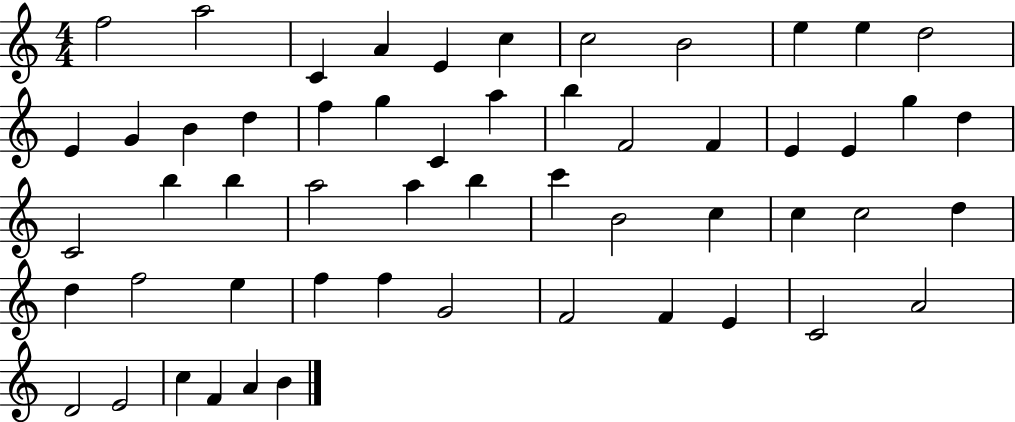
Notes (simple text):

F5/h A5/h C4/q A4/q E4/q C5/q C5/h B4/h E5/q E5/q D5/h E4/q G4/q B4/q D5/q F5/q G5/q C4/q A5/q B5/q F4/h F4/q E4/q E4/q G5/q D5/q C4/h B5/q B5/q A5/h A5/q B5/q C6/q B4/h C5/q C5/q C5/h D5/q D5/q F5/h E5/q F5/q F5/q G4/h F4/h F4/q E4/q C4/h A4/h D4/h E4/h C5/q F4/q A4/q B4/q